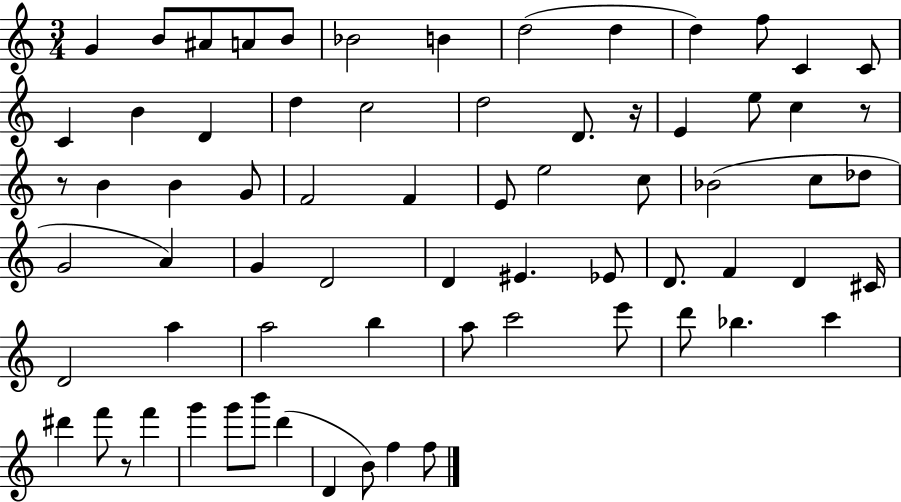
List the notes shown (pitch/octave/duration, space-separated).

G4/q B4/e A#4/e A4/e B4/e Bb4/h B4/q D5/h D5/q D5/q F5/e C4/q C4/e C4/q B4/q D4/q D5/q C5/h D5/h D4/e. R/s E4/q E5/e C5/q R/e R/e B4/q B4/q G4/e F4/h F4/q E4/e E5/h C5/e Bb4/h C5/e Db5/e G4/h A4/q G4/q D4/h D4/q E#4/q. Eb4/e D4/e. F4/q D4/q C#4/s D4/h A5/q A5/h B5/q A5/e C6/h E6/e D6/e Bb5/q. C6/q D#6/q F6/e R/e F6/q G6/q G6/e B6/e D6/q D4/q B4/e F5/q F5/e